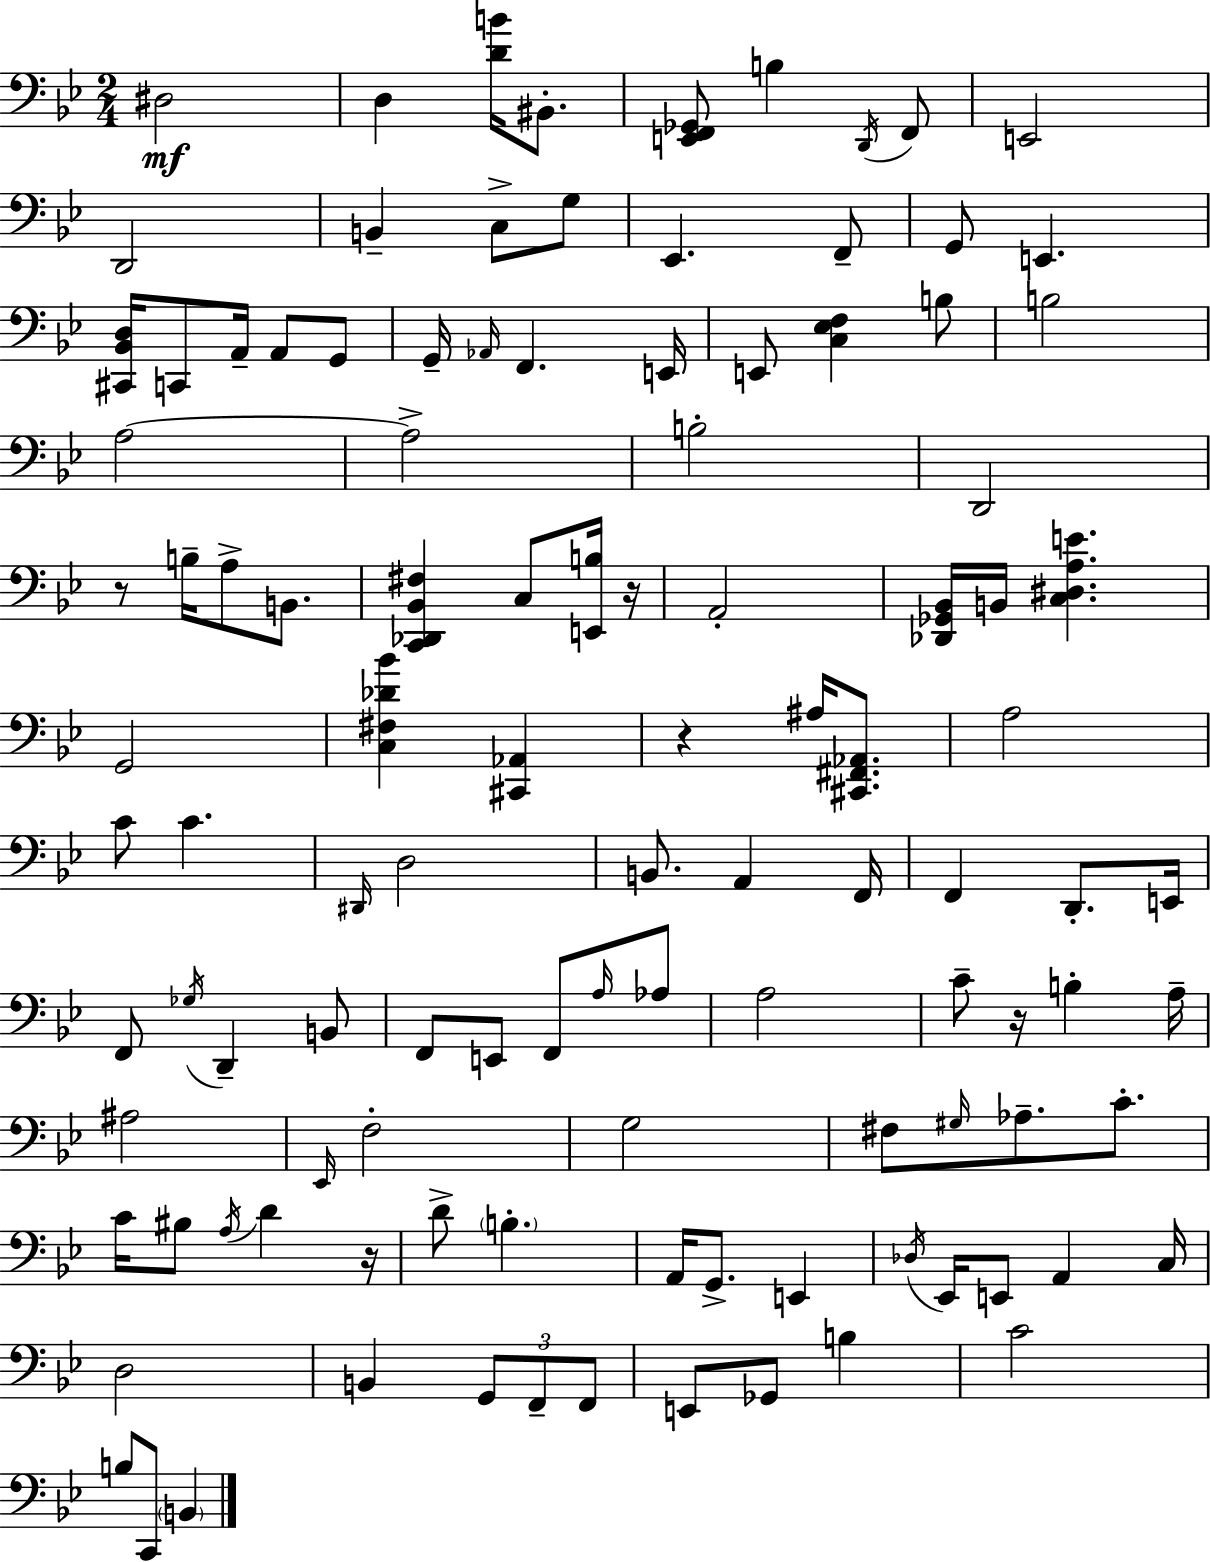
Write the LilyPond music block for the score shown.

{
  \clef bass
  \numericTimeSignature
  \time 2/4
  \key g \minor
  dis2\mf | d4 <d' b'>16 bis,8.-. | <e, f, ges,>8 b4 \acciaccatura { d,16 } f,8 | e,2 | \break d,2 | b,4-- c8-> g8 | ees,4. f,8-- | g,8 e,4. | \break <cis, bes, d>16 c,8 a,16-- a,8 g,8 | g,16-- \grace { aes,16 } f,4. e,16 | e,8 <c ees f>4 b8 | b2 | \break a2~ | a2-> | b2-. | d,2 | \break r8 b16-- a8-> b,8. | <c, des, bes, fis>4 c8 <e, b>16 r16 | a,2-. | <des, ges, bes,>16 b,16 <c dis a e'>4. | \break g,2 | <c fis des' bes'>4 <cis, aes,>4 | r4 ais16 <cis, fis, aes,>8. | a2 | \break c'8 c'4. | \grace { dis,16 } d2 | b,8. a,4 f,16 | f,4 d,8.-. e,16 | \break f,8 \acciaccatura { ges16 } d,4-- b,8 | f,8 e,8 f,8 \grace { a16 } aes8 | a2 | c'8-- r16 b4-. a16-- | \break ais2 | \grace { ees,16 } f2-. | g2 | fis8 \grace { gis16 } aes8.-- c'8.-. | \break c'16 bis8 \acciaccatura { a16 } d'4 r16 | d'8-> \parenthesize b4.-. | a,16 g,8.-> e,4 | \acciaccatura { des16 } ees,16 e,8 a,4 c16 | \break d2 | b,4 \tuplet 3/2 { g,8 f,8-- f,8 } | e,8 ges,8 b4 | c'2 | \break b8 c,8 \parenthesize b,4 | \bar "|."
}